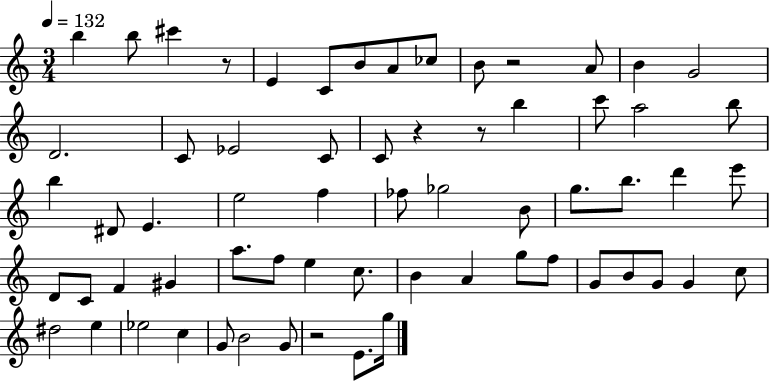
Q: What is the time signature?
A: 3/4